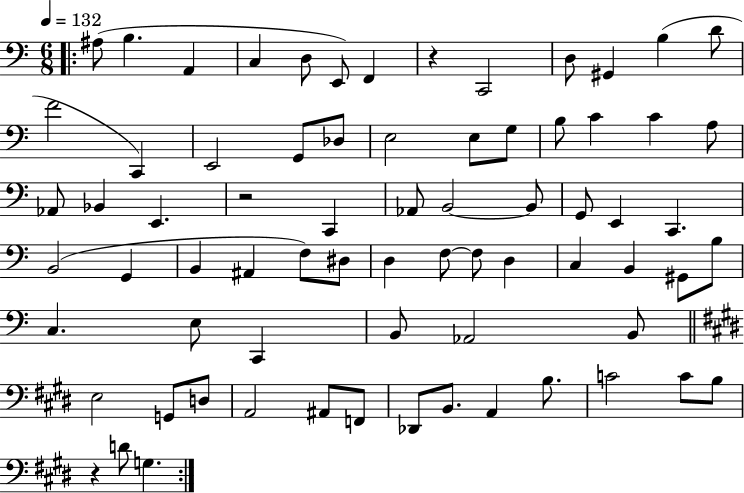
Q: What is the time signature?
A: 6/8